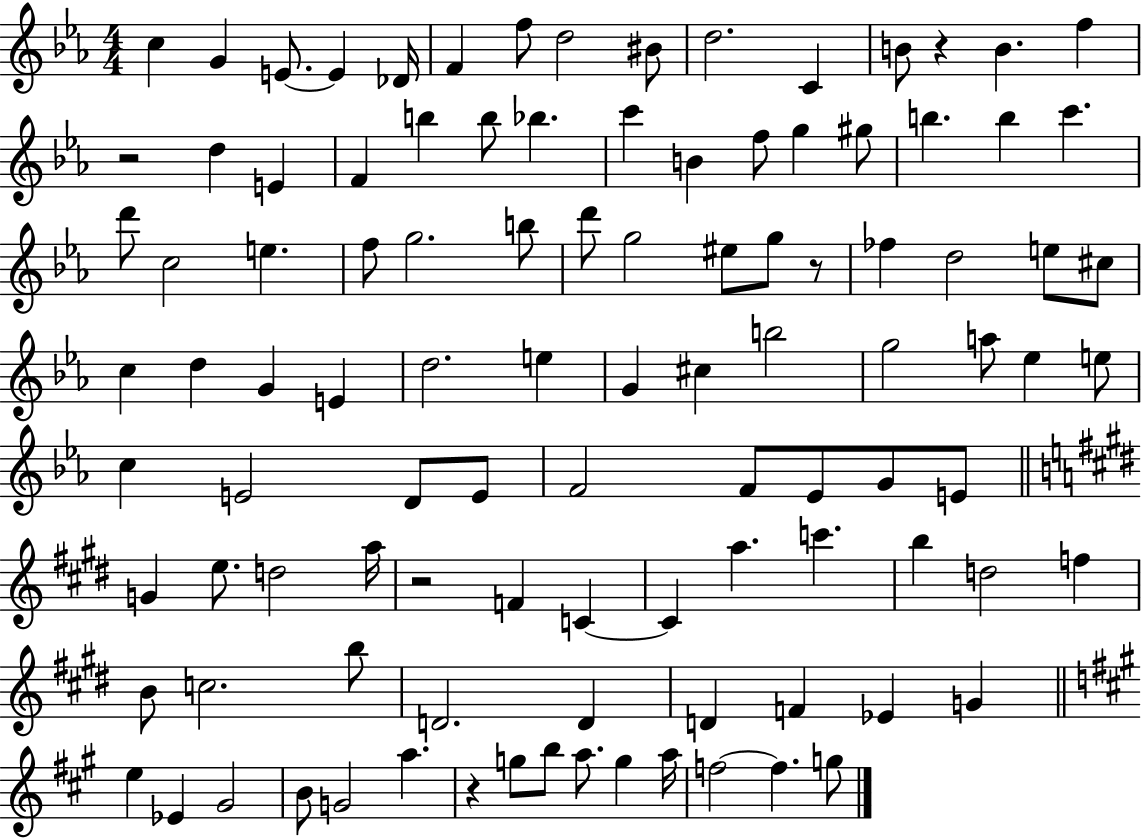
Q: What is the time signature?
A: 4/4